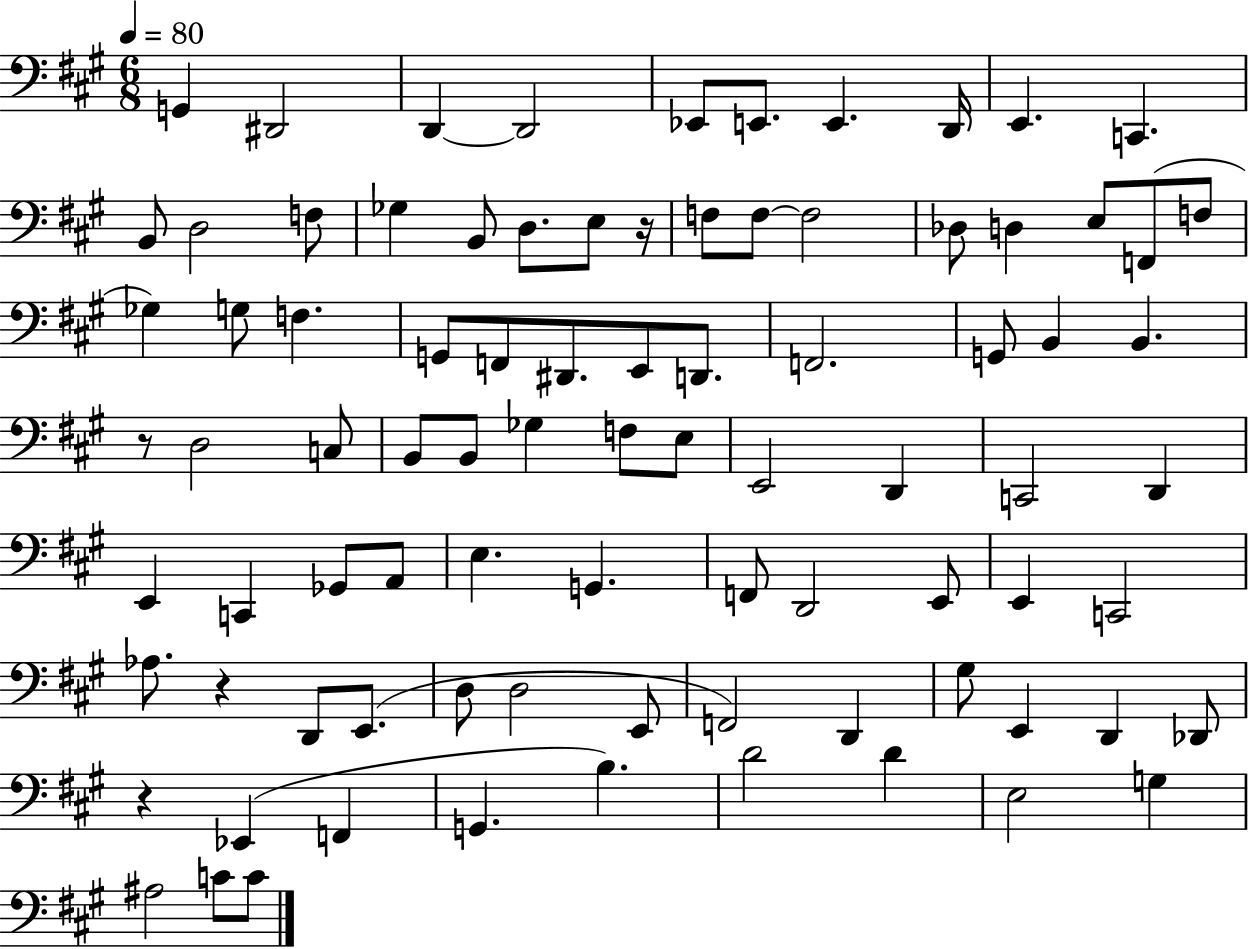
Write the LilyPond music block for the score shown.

{
  \clef bass
  \numericTimeSignature
  \time 6/8
  \key a \major
  \tempo 4 = 80
  g,4 dis,2 | d,4~ d,2 | ees,8 e,8. e,4. d,16 | e,4. c,4. | \break b,8 d2 f8 | ges4 b,8 d8. e8 r16 | f8 f8~ f2 | des8 d4 e8 f,8( f8 | \break ges4) g8 f4. | g,8 f,8 dis,8. e,8 d,8. | f,2. | g,8 b,4 b,4. | \break r8 d2 c8 | b,8 b,8 ges4 f8 e8 | e,2 d,4 | c,2 d,4 | \break e,4 c,4 ges,8 a,8 | e4. g,4. | f,8 d,2 e,8 | e,4 c,2 | \break aes8. r4 d,8 e,8.( | d8 d2 e,8 | f,2) d,4 | gis8 e,4 d,4 des,8 | \break r4 ees,4( f,4 | g,4. b4.) | d'2 d'4 | e2 g4 | \break ais2 c'8 c'8 | \bar "|."
}